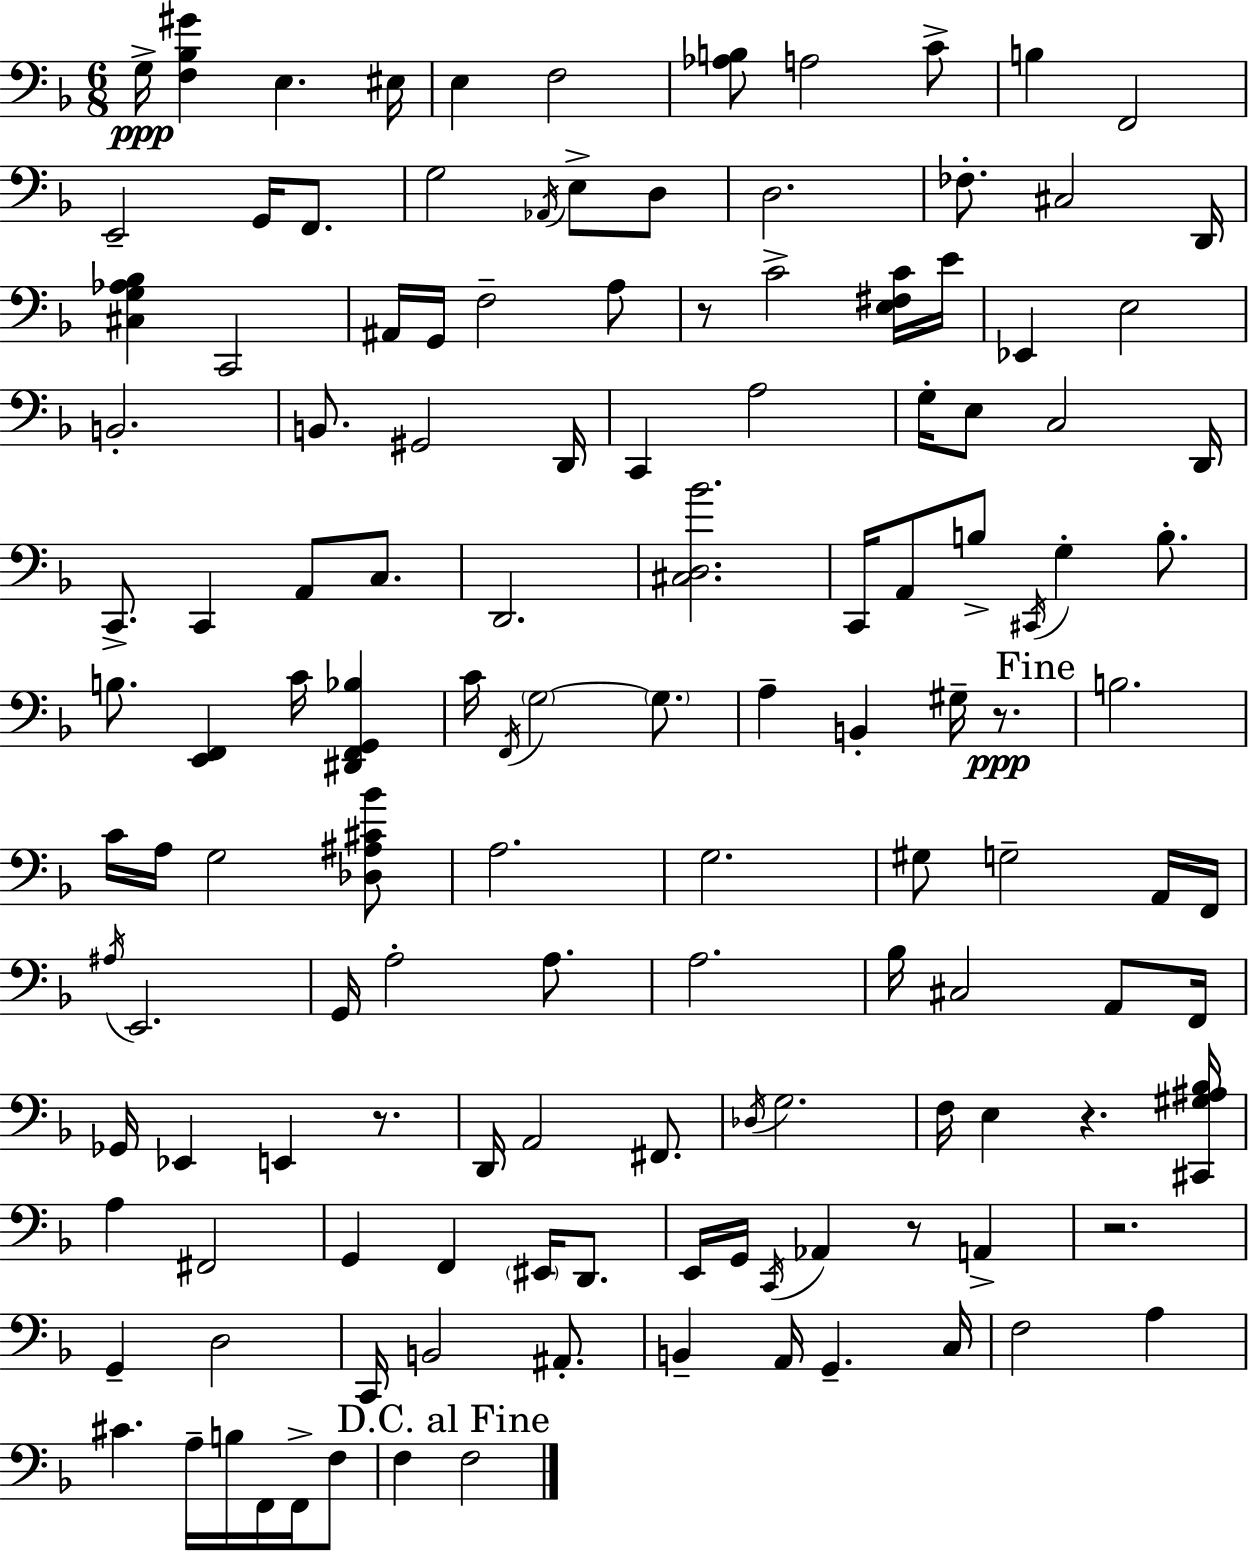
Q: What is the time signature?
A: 6/8